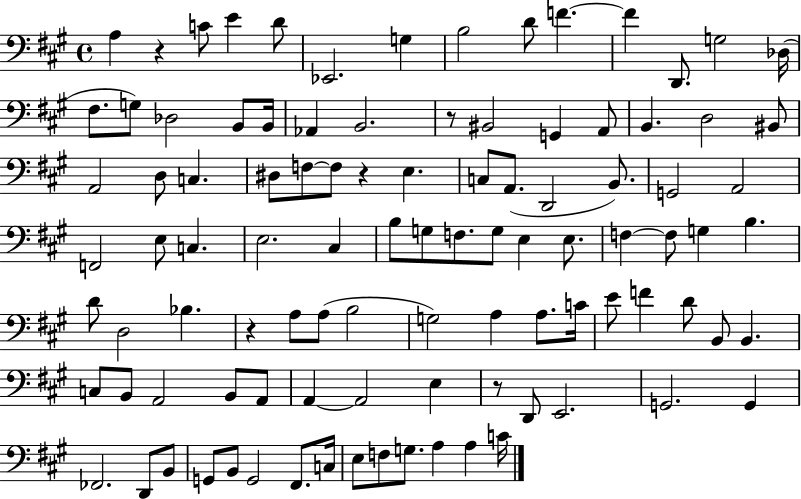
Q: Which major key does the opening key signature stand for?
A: A major